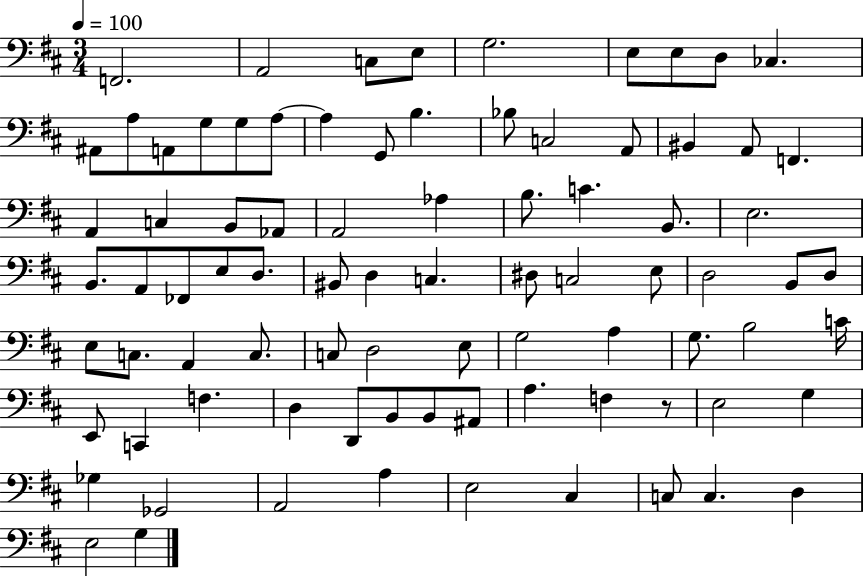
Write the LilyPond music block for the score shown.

{
  \clef bass
  \numericTimeSignature
  \time 3/4
  \key d \major
  \tempo 4 = 100
  f,2. | a,2 c8 e8 | g2. | e8 e8 d8 ces4. | \break ais,8 a8 a,8 g8 g8 a8~ | a4 g,8 b4. | bes8 c2 a,8 | bis,4 a,8 f,4. | \break a,4 c4 b,8 aes,8 | a,2 aes4 | b8. c'4. b,8. | e2. | \break b,8. a,8 fes,8 e8 d8. | bis,8 d4 c4. | dis8 c2 e8 | d2 b,8 d8 | \break e8 c8. a,4 c8. | c8 d2 e8 | g2 a4 | g8. b2 c'16 | \break e,8 c,4 f4. | d4 d,8 b,8 b,8 ais,8 | a4. f4 r8 | e2 g4 | \break ges4 ges,2 | a,2 a4 | e2 cis4 | c8 c4. d4 | \break e2 g4 | \bar "|."
}